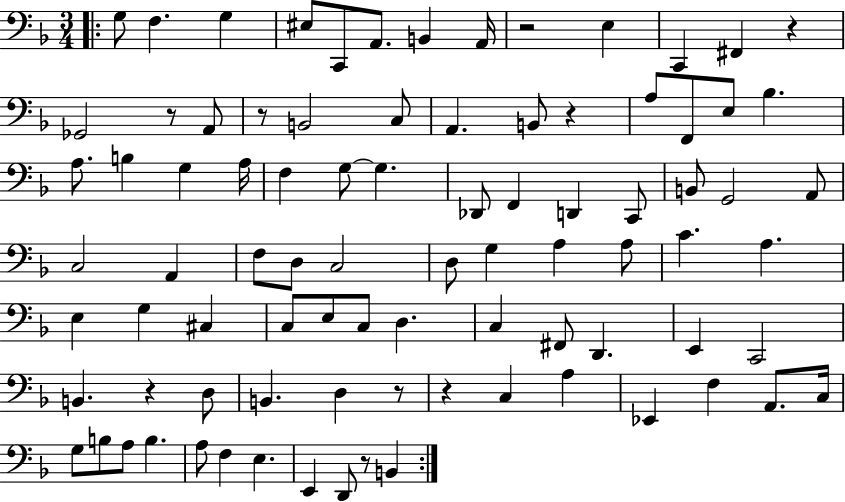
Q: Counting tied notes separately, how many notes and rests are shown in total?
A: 87